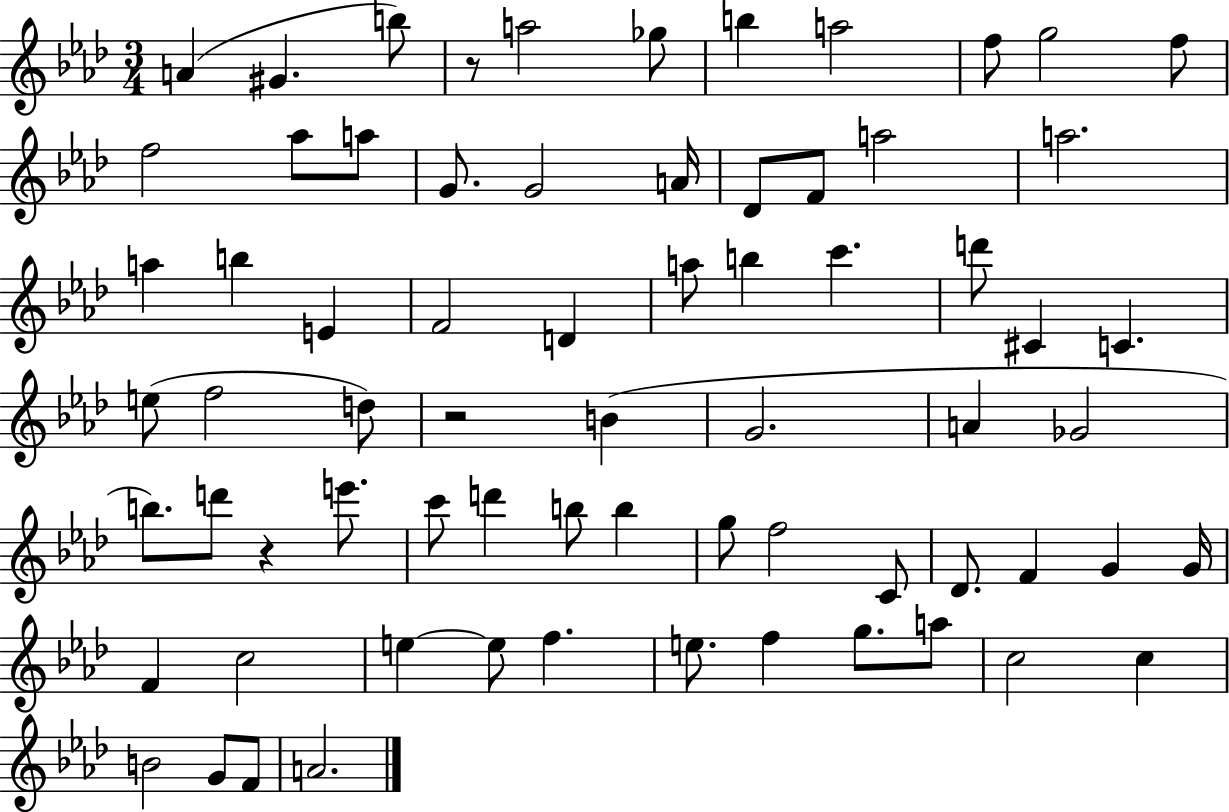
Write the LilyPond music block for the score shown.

{
  \clef treble
  \numericTimeSignature
  \time 3/4
  \key aes \major
  a'4( gis'4. b''8) | r8 a''2 ges''8 | b''4 a''2 | f''8 g''2 f''8 | \break f''2 aes''8 a''8 | g'8. g'2 a'16 | des'8 f'8 a''2 | a''2. | \break a''4 b''4 e'4 | f'2 d'4 | a''8 b''4 c'''4. | d'''8 cis'4 c'4. | \break e''8( f''2 d''8) | r2 b'4( | g'2. | a'4 ges'2 | \break b''8.) d'''8 r4 e'''8. | c'''8 d'''4 b''8 b''4 | g''8 f''2 c'8 | des'8. f'4 g'4 g'16 | \break f'4 c''2 | e''4~ e''8 f''4. | e''8. f''4 g''8. a''8 | c''2 c''4 | \break b'2 g'8 f'8 | a'2. | \bar "|."
}